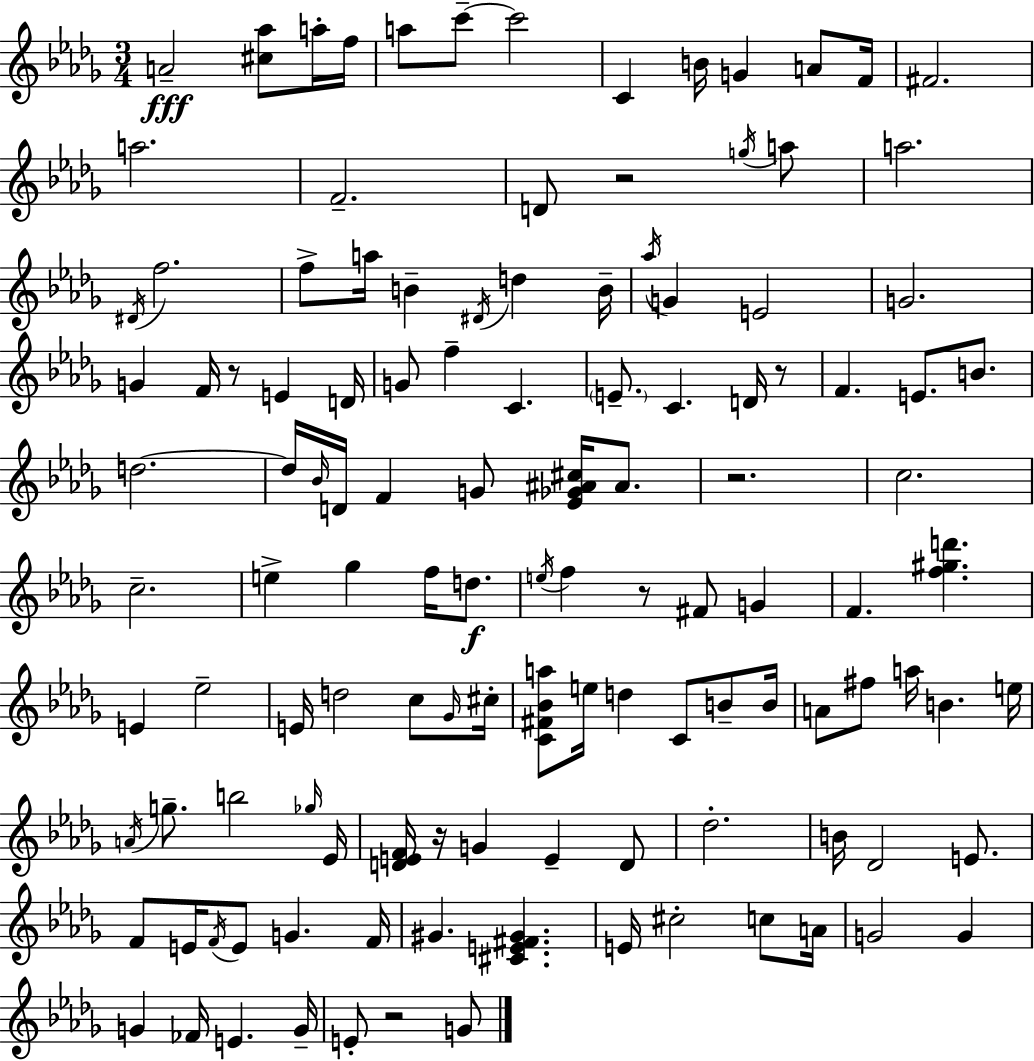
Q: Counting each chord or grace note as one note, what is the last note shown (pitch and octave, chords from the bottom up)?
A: G4